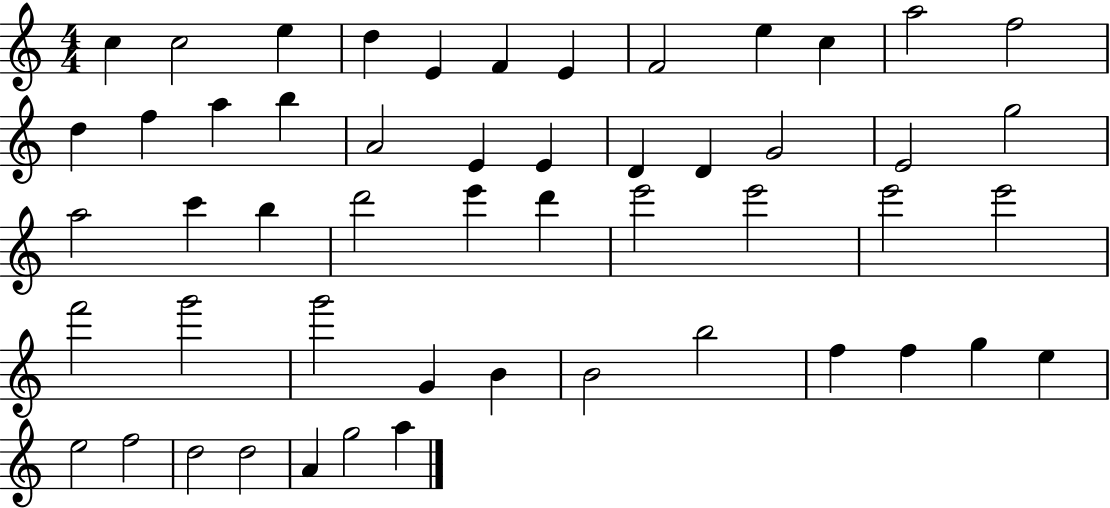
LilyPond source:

{
  \clef treble
  \numericTimeSignature
  \time 4/4
  \key c \major
  c''4 c''2 e''4 | d''4 e'4 f'4 e'4 | f'2 e''4 c''4 | a''2 f''2 | \break d''4 f''4 a''4 b''4 | a'2 e'4 e'4 | d'4 d'4 g'2 | e'2 g''2 | \break a''2 c'''4 b''4 | d'''2 e'''4 d'''4 | e'''2 e'''2 | e'''2 e'''2 | \break f'''2 g'''2 | g'''2 g'4 b'4 | b'2 b''2 | f''4 f''4 g''4 e''4 | \break e''2 f''2 | d''2 d''2 | a'4 g''2 a''4 | \bar "|."
}